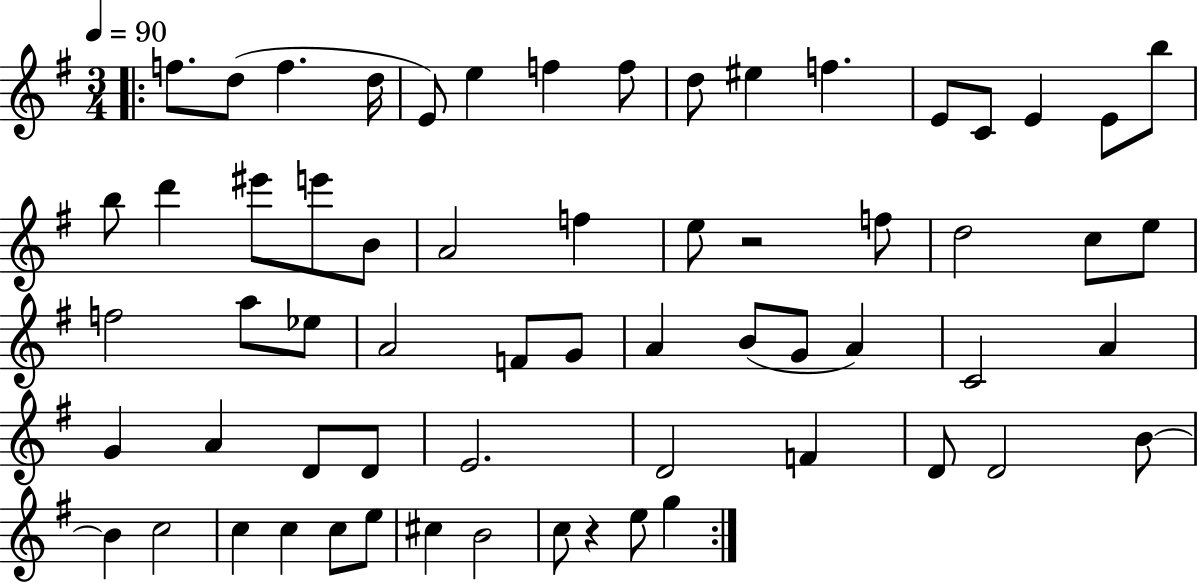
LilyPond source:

{
  \clef treble
  \numericTimeSignature
  \time 3/4
  \key g \major
  \tempo 4 = 90
  \repeat volta 2 { \bar ".|:" f''8. d''8( f''4. d''16 | e'8) e''4 f''4 f''8 | d''8 eis''4 f''4. | e'8 c'8 e'4 e'8 b''8 | \break b''8 d'''4 eis'''8 e'''8 b'8 | a'2 f''4 | e''8 r2 f''8 | d''2 c''8 e''8 | \break f''2 a''8 ees''8 | a'2 f'8 g'8 | a'4 b'8( g'8 a'4) | c'2 a'4 | \break g'4 a'4 d'8 d'8 | e'2. | d'2 f'4 | d'8 d'2 b'8~ | \break b'4 c''2 | c''4 c''4 c''8 e''8 | cis''4 b'2 | c''8 r4 e''8 g''4 | \break }
}